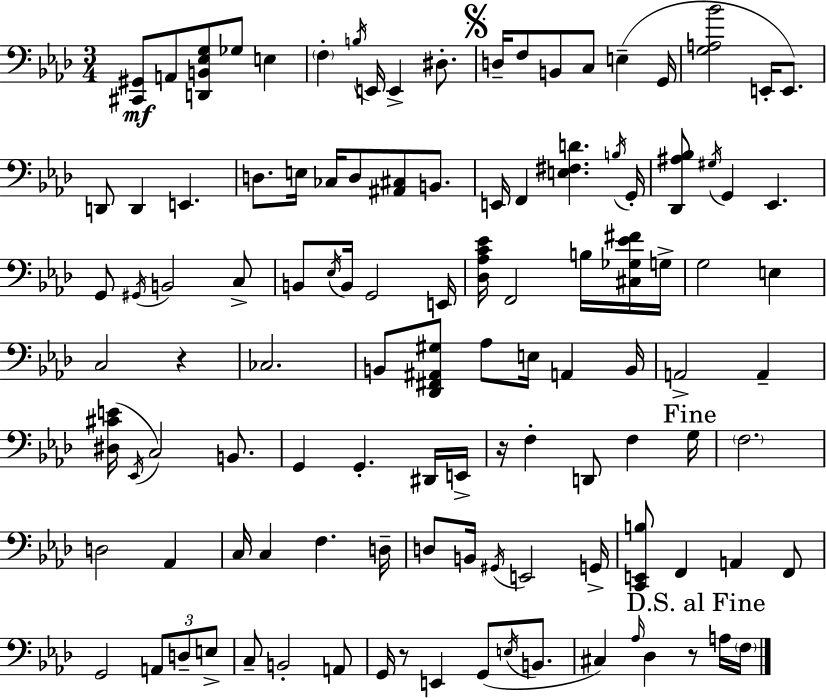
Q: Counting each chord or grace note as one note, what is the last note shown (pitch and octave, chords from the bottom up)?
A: F3